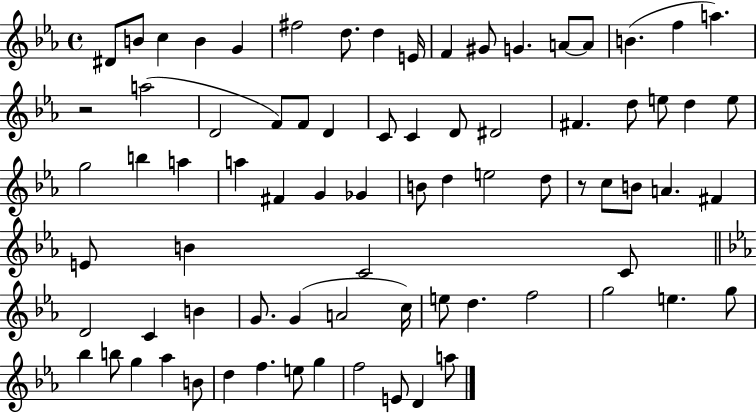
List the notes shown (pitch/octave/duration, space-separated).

D#4/e B4/e C5/q B4/q G4/q F#5/h D5/e. D5/q E4/s F4/q G#4/e G4/q. A4/e A4/e B4/q. F5/q A5/q. R/h A5/h D4/h F4/e F4/e D4/q C4/e C4/q D4/e D#4/h F#4/q. D5/e E5/e D5/q E5/e G5/h B5/q A5/q A5/q F#4/q G4/q Gb4/q B4/e D5/q E5/h D5/e R/e C5/e B4/e A4/q. F#4/q E4/e B4/q C4/h C4/e D4/h C4/q B4/q G4/e. G4/q A4/h C5/s E5/e D5/q. F5/h G5/h E5/q. G5/e Bb5/q B5/e G5/q Ab5/q B4/e D5/q F5/q. E5/e G5/q F5/h E4/e D4/q A5/e